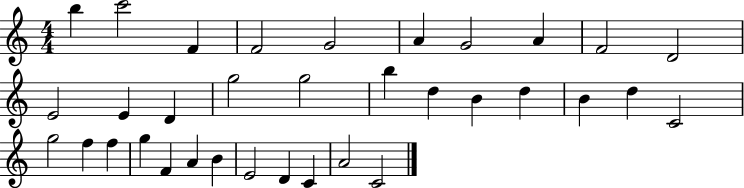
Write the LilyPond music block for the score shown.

{
  \clef treble
  \numericTimeSignature
  \time 4/4
  \key c \major
  b''4 c'''2 f'4 | f'2 g'2 | a'4 g'2 a'4 | f'2 d'2 | \break e'2 e'4 d'4 | g''2 g''2 | b''4 d''4 b'4 d''4 | b'4 d''4 c'2 | \break g''2 f''4 f''4 | g''4 f'4 a'4 b'4 | e'2 d'4 c'4 | a'2 c'2 | \break \bar "|."
}